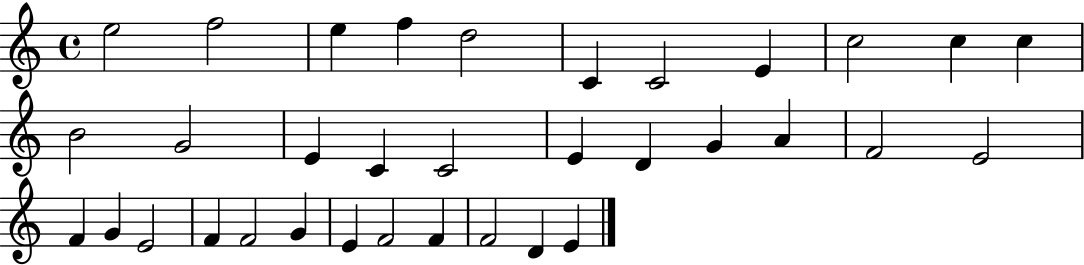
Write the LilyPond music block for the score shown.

{
  \clef treble
  \time 4/4
  \defaultTimeSignature
  \key c \major
  e''2 f''2 | e''4 f''4 d''2 | c'4 c'2 e'4 | c''2 c''4 c''4 | \break b'2 g'2 | e'4 c'4 c'2 | e'4 d'4 g'4 a'4 | f'2 e'2 | \break f'4 g'4 e'2 | f'4 f'2 g'4 | e'4 f'2 f'4 | f'2 d'4 e'4 | \break \bar "|."
}